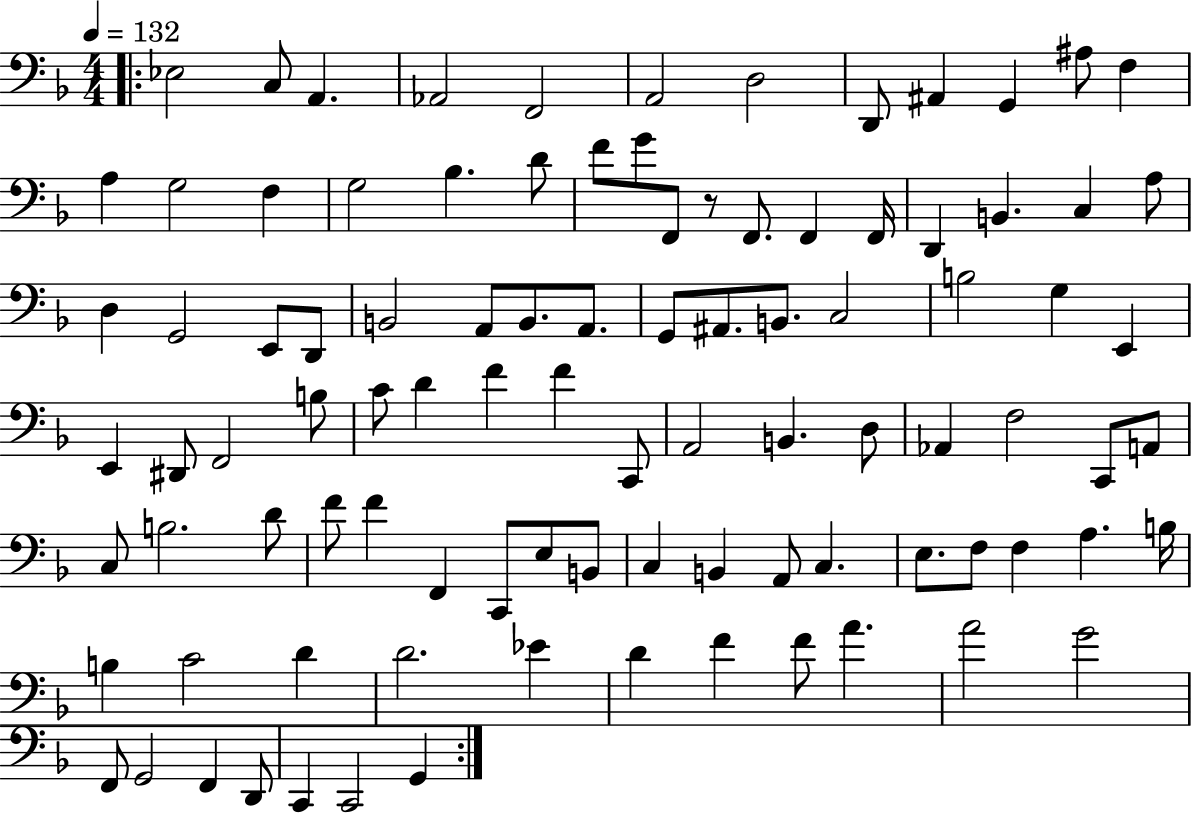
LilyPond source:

{
  \clef bass
  \numericTimeSignature
  \time 4/4
  \key f \major
  \tempo 4 = 132
  \repeat volta 2 { \bar ".|:" ees2 c8 a,4. | aes,2 f,2 | a,2 d2 | d,8 ais,4 g,4 ais8 f4 | \break a4 g2 f4 | g2 bes4. d'8 | f'8 g'8 f,8 r8 f,8. f,4 f,16 | d,4 b,4. c4 a8 | \break d4 g,2 e,8 d,8 | b,2 a,8 b,8. a,8. | g,8 ais,8. b,8. c2 | b2 g4 e,4 | \break e,4 dis,8 f,2 b8 | c'8 d'4 f'4 f'4 c,8 | a,2 b,4. d8 | aes,4 f2 c,8 a,8 | \break c8 b2. d'8 | f'8 f'4 f,4 c,8 e8 b,8 | c4 b,4 a,8 c4. | e8. f8 f4 a4. b16 | \break b4 c'2 d'4 | d'2. ees'4 | d'4 f'4 f'8 a'4. | a'2 g'2 | \break f,8 g,2 f,4 d,8 | c,4 c,2 g,4 | }
}